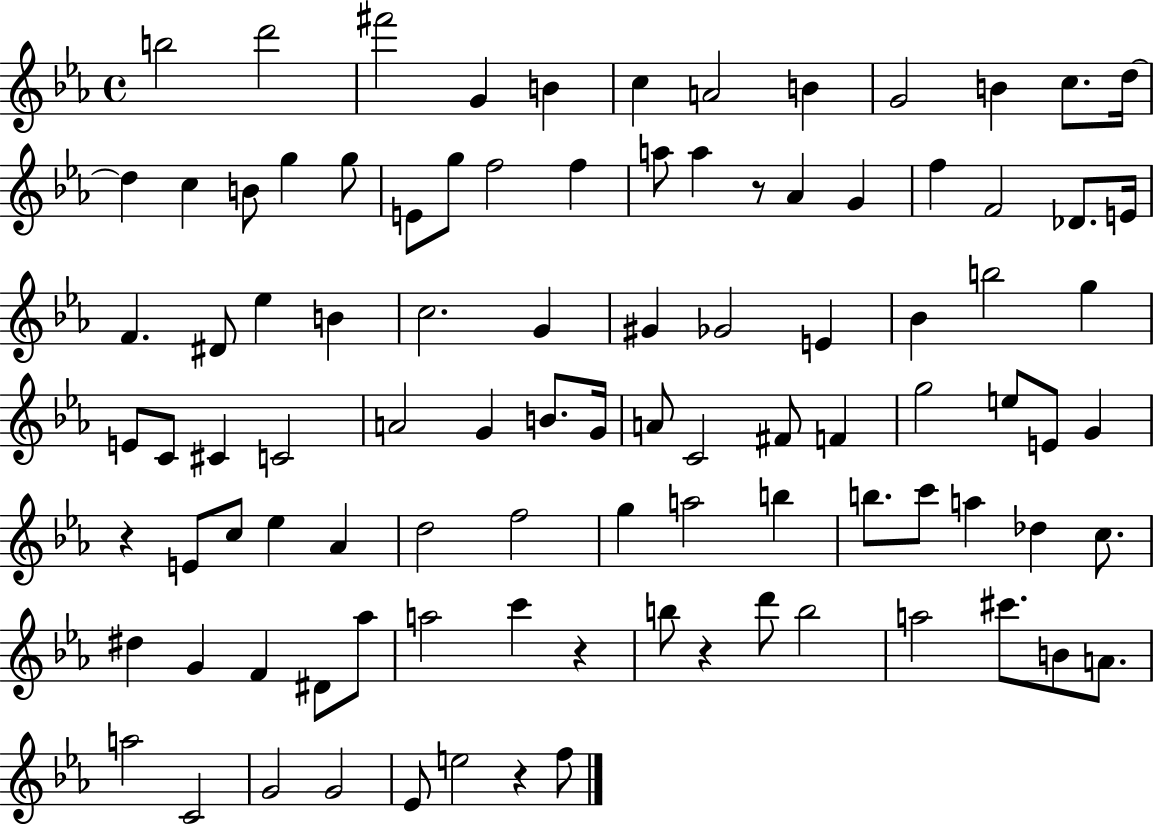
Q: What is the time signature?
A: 4/4